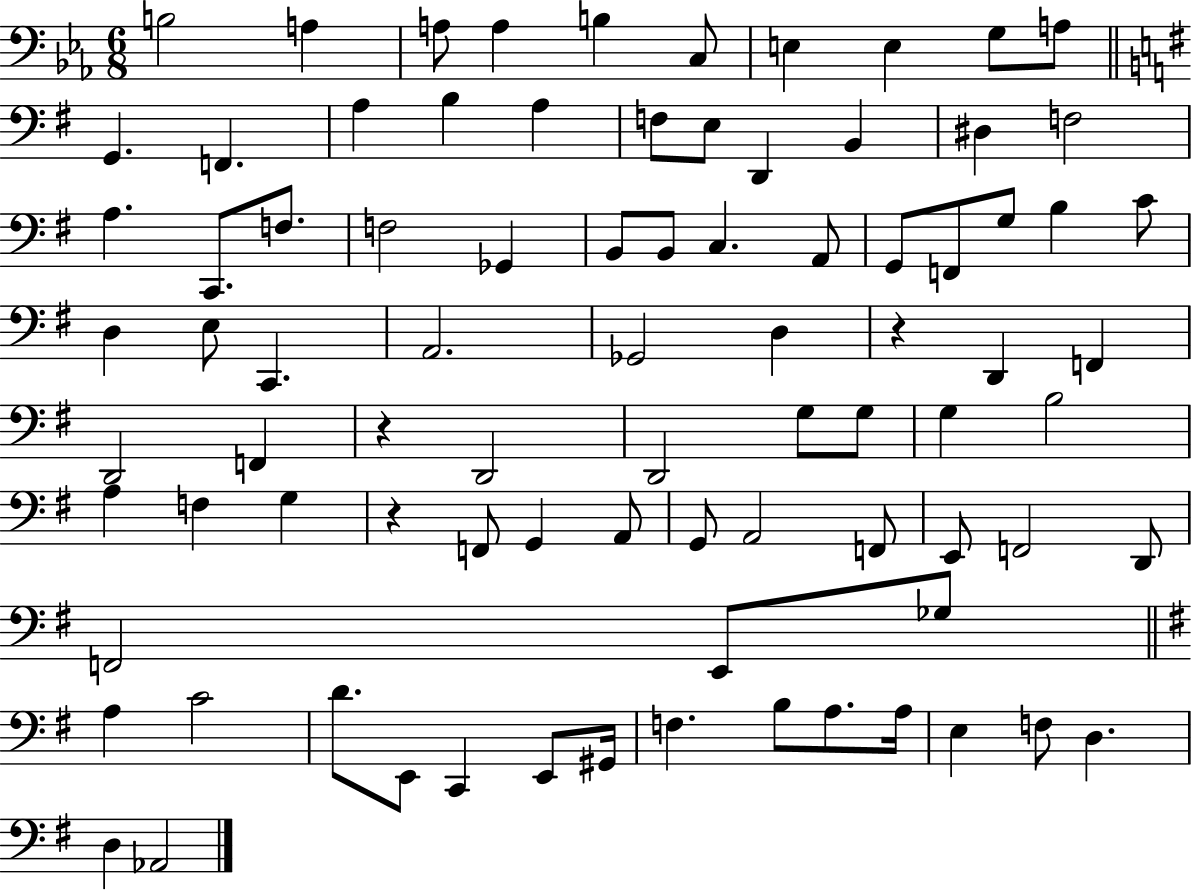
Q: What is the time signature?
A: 6/8